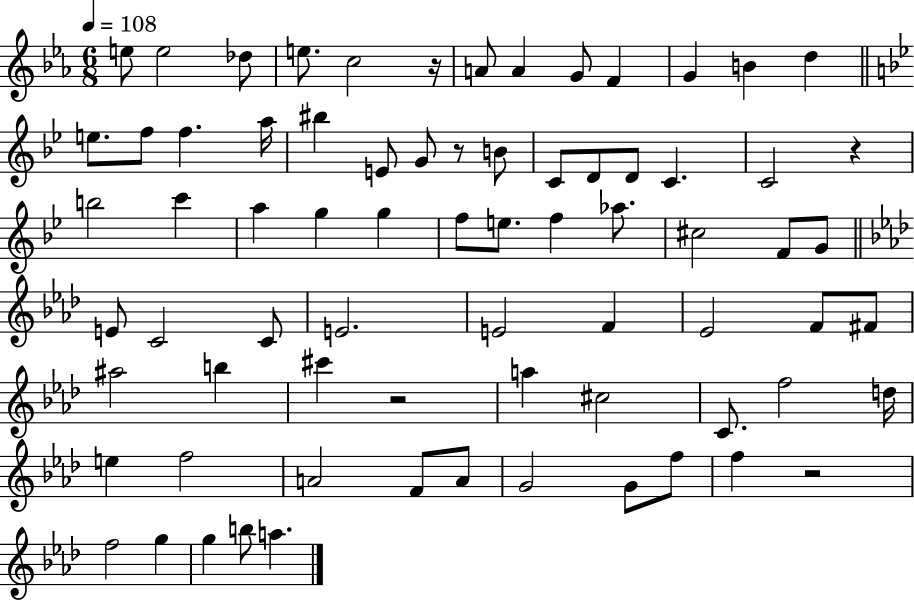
{
  \clef treble
  \numericTimeSignature
  \time 6/8
  \key ees \major
  \tempo 4 = 108
  e''8 e''2 des''8 | e''8. c''2 r16 | a'8 a'4 g'8 f'4 | g'4 b'4 d''4 | \break \bar "||" \break \key bes \major e''8. f''8 f''4. a''16 | bis''4 e'8 g'8 r8 b'8 | c'8 d'8 d'8 c'4. | c'2 r4 | \break b''2 c'''4 | a''4 g''4 g''4 | f''8 e''8. f''4 aes''8. | cis''2 f'8 g'8 | \break \bar "||" \break \key aes \major e'8 c'2 c'8 | e'2. | e'2 f'4 | ees'2 f'8 fis'8 | \break ais''2 b''4 | cis'''4 r2 | a''4 cis''2 | c'8. f''2 d''16 | \break e''4 f''2 | a'2 f'8 a'8 | g'2 g'8 f''8 | f''4 r2 | \break f''2 g''4 | g''4 b''8 a''4. | \bar "|."
}